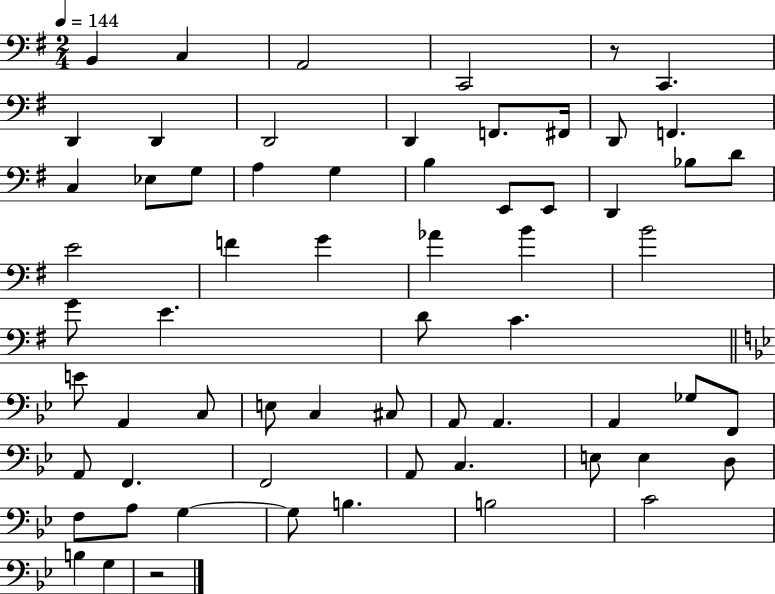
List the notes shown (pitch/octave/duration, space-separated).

B2/q C3/q A2/h C2/h R/e C2/q. D2/q D2/q D2/h D2/q F2/e. F#2/s D2/e F2/q. C3/q Eb3/e G3/e A3/q G3/q B3/q E2/e E2/e D2/q Bb3/e D4/e E4/h F4/q G4/q Ab4/q B4/q B4/h G4/e E4/q. D4/e C4/q. E4/e A2/q C3/e E3/e C3/q C#3/e A2/e A2/q. A2/q Gb3/e F2/e A2/e F2/q. F2/h A2/e C3/q. E3/e E3/q D3/e F3/e A3/e G3/q G3/e B3/q. B3/h C4/h B3/q G3/q R/h